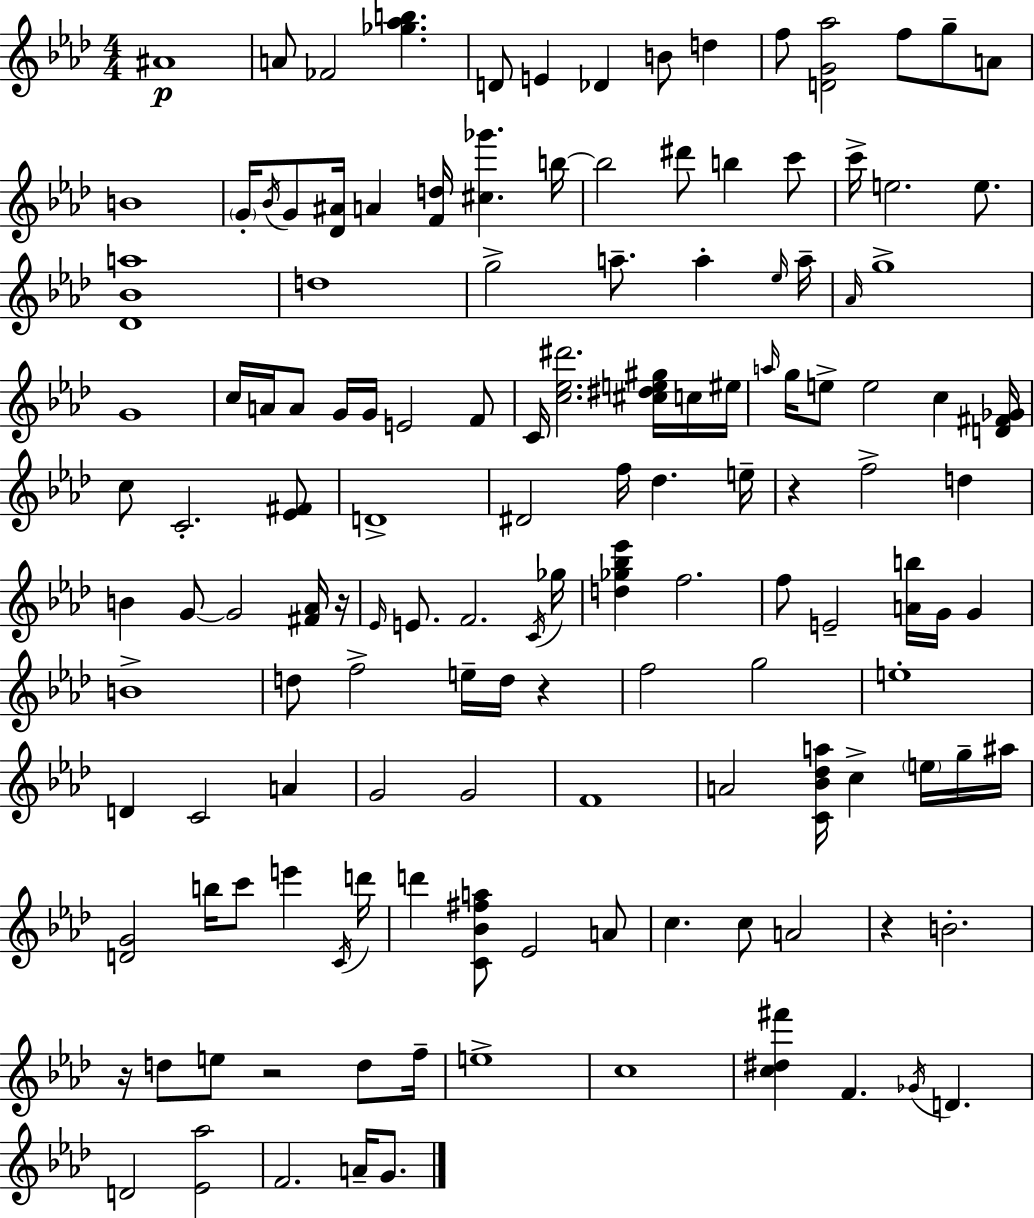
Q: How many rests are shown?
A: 6